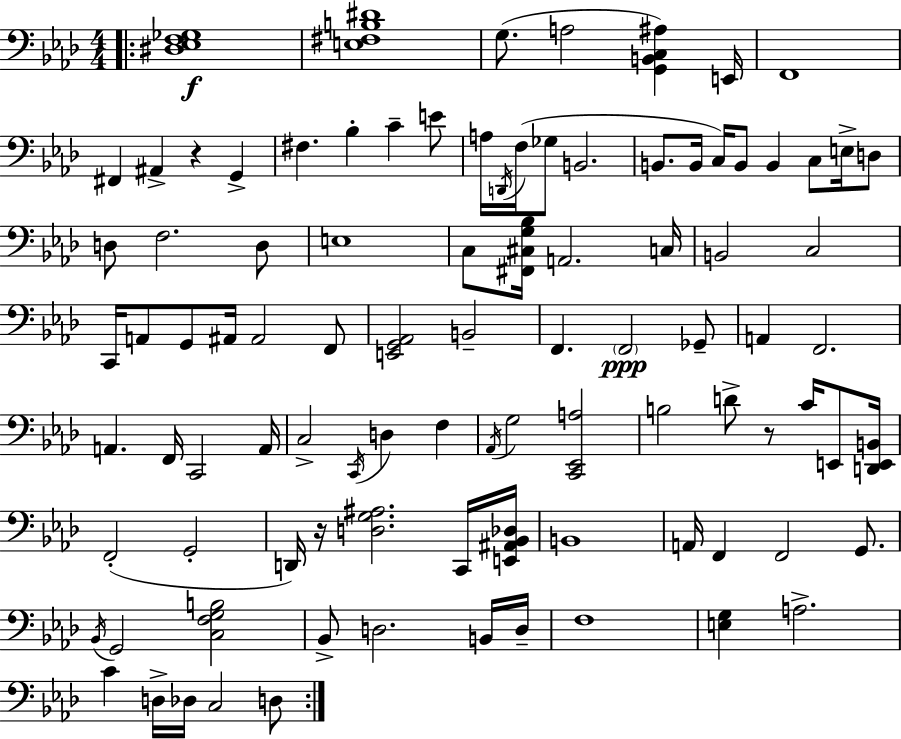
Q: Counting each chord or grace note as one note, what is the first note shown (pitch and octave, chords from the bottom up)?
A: [D#3,Eb3,F3,Gb3]